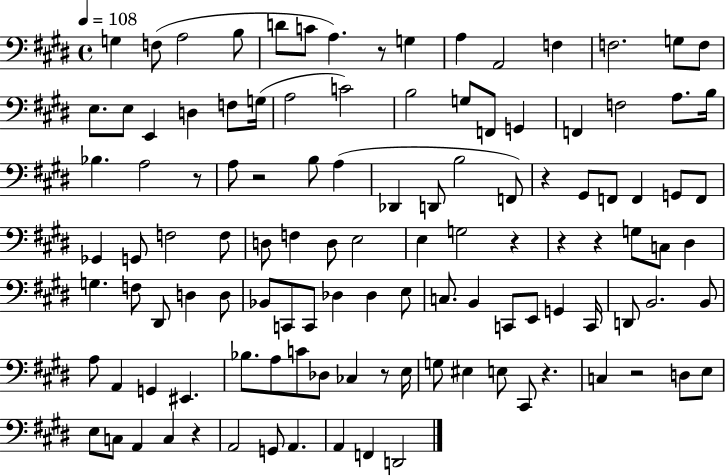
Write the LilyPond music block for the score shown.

{
  \clef bass
  \time 4/4
  \defaultTimeSignature
  \key e \major
  \tempo 4 = 108
  g4 f8( a2 b8 | d'8 c'8 a4.) r8 g4 | a4 a,2 f4 | f2. g8 f8 | \break e8. e8 e,4 d4 f8 g16( | a2 c'2) | b2 g8 f,8 g,4 | f,4 f2 a8. b16 | \break bes4. a2 r8 | a8 r2 b8 a4( | des,4 d,8 b2 f,8) | r4 gis,8 f,8 f,4 g,8 f,8 | \break ges,4 g,8 f2 f8 | d8 f4 d8 e2 | e4 g2 r4 | r4 r4 g8 c8 dis4 | \break g4. f8 dis,8 d4 d8 | bes,8 c,8 c,8 des4 des4 e8 | c8. b,4 c,8 e,8 g,4 c,16 | d,8 b,2. b,8 | \break a8 a,4 g,4 eis,4. | bes8. a8 c'8 des8 ces4 r8 e16 | g8 eis4 e8 cis,8 r4. | c4 r2 d8 e8 | \break e8 c8 a,4 c4 r4 | a,2 g,8 a,4. | a,4 f,4 d,2 | \bar "|."
}